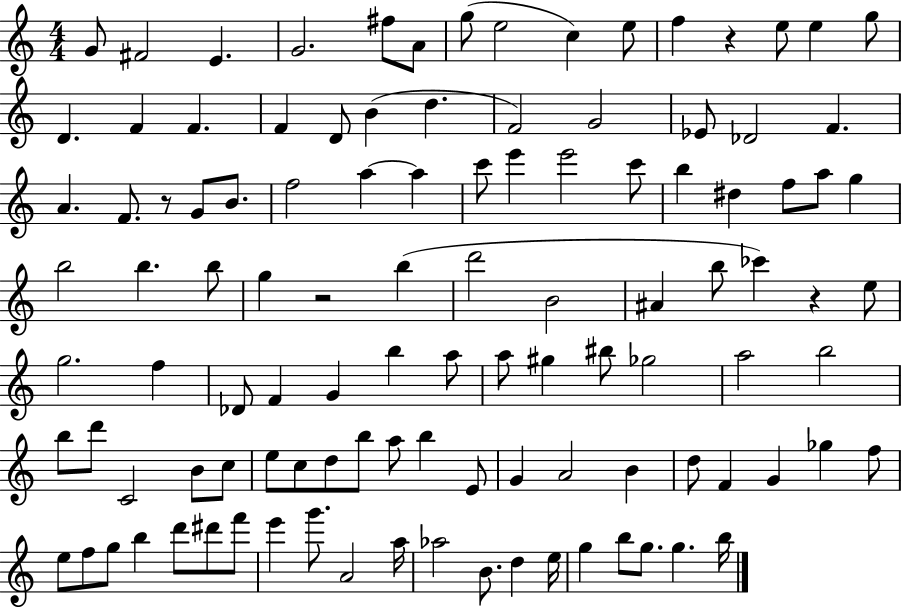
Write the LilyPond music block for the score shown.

{
  \clef treble
  \numericTimeSignature
  \time 4/4
  \key c \major
  g'8 fis'2 e'4. | g'2. fis''8 a'8 | g''8( e''2 c''4) e''8 | f''4 r4 e''8 e''4 g''8 | \break d'4. f'4 f'4. | f'4 d'8 b'4( d''4. | f'2) g'2 | ees'8 des'2 f'4. | \break a'4. f'8. r8 g'8 b'8. | f''2 a''4~ a''4 | c'''8 e'''4 e'''2 c'''8 | b''4 dis''4 f''8 a''8 g''4 | \break b''2 b''4. b''8 | g''4 r2 b''4( | d'''2 b'2 | ais'4 b''8 ces'''4) r4 e''8 | \break g''2. f''4 | des'8 f'4 g'4 b''4 a''8 | a''8 gis''4 bis''8 ges''2 | a''2 b''2 | \break b''8 d'''8 c'2 b'8 c''8 | e''8 c''8 d''8 b''8 a''8 b''4 e'8 | g'4 a'2 b'4 | d''8 f'4 g'4 ges''4 f''8 | \break e''8 f''8 g''8 b''4 d'''8 dis'''8 f'''8 | e'''4 g'''8. a'2 a''16 | aes''2 b'8. d''4 e''16 | g''4 b''8 g''8. g''4. b''16 | \break \bar "|."
}